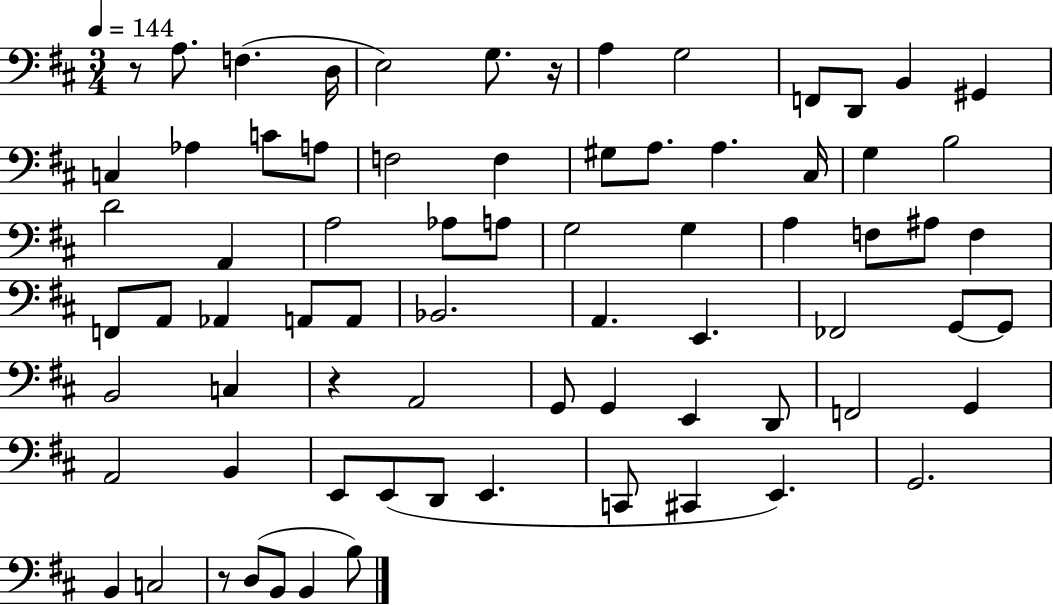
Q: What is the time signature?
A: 3/4